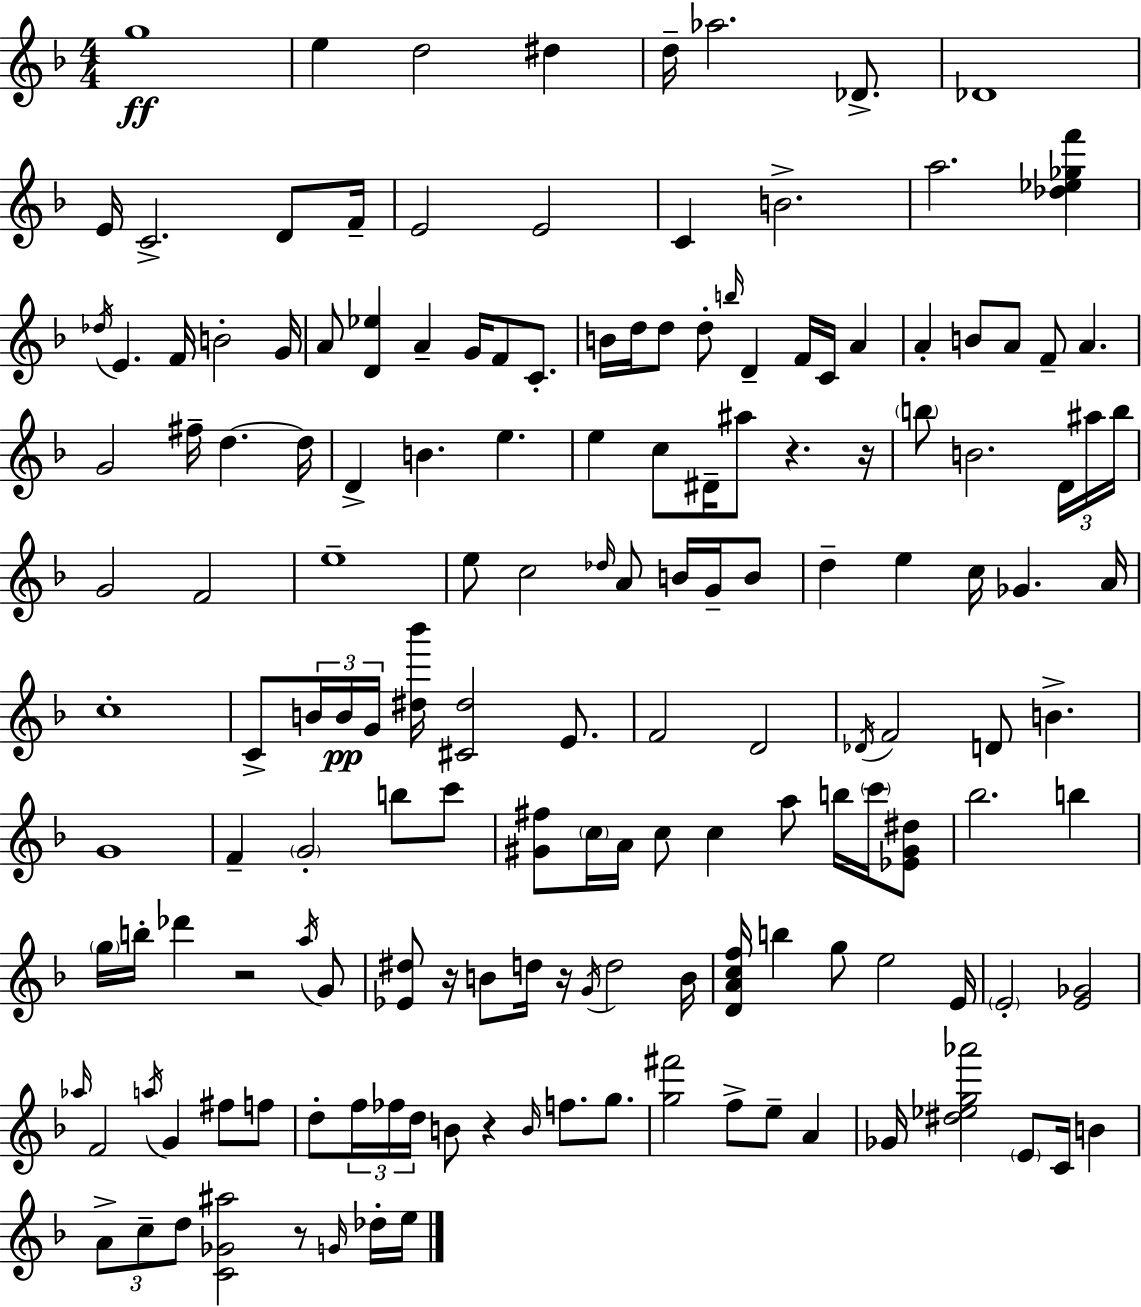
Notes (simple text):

G5/w E5/q D5/h D#5/q D5/s Ab5/h. Db4/e. Db4/w E4/s C4/h. D4/e F4/s E4/h E4/h C4/q B4/h. A5/h. [Db5,Eb5,Gb5,F6]/q {Db5/s} E4/q. F4/s B4/h G4/s A4/e [D4,Eb5]/q A4/q G4/s F4/e C4/e. B4/s D5/s D5/e D5/e {B5/s} D4/q F4/s C4/s A4/q A4/q B4/e A4/e F4/e A4/q. G4/h F#5/s D5/q. D5/s D4/q B4/q. E5/q. E5/q C5/e D#4/s A#5/e R/q. R/s B5/e B4/h. 3(D4/s A#5/s B5/s) G4/h F4/h E5/w E5/e C5/h {Db5/s} A4/e B4/s G4/s B4/e D5/q E5/q C5/s Gb4/q. A4/s C5/w C4/e 3(B4/s B4/s G4/s) [D#5,Bb6]/s [C#4,D#5]/h E4/e. F4/h D4/h {Db4/s} F4/h D4/e B4/q. G4/w F4/q G4/h B5/e C6/e [G#4,F#5]/e C5/s A4/s C5/e C5/q A5/e B5/s C6/s [Eb4,G#4,D#5]/e Bb5/h. B5/q G5/s B5/s Db6/q R/h {A5/s} G4/e [Eb4,D#5]/e R/s B4/e D5/s R/s {G4/s} D5/h B4/s [D4,A4,C5,F5]/s B5/q G5/e E5/h E4/s E4/h [E4,Gb4]/h {Ab5/s} F4/h {A5/s} G4/q F#5/e F5/e D5/e 3(F5/s Fb5/s D5/s) B4/e R/q {B4/s} F5/e. G5/e. [G5,F#6]/h F5/e E5/e A4/q Gb4/s [D#5,Eb5,G5,Ab6]/h E4/e C4/s B4/q 3(A4/e C5/e D5/e) [C4,Gb4,A#5]/h R/e {G4/s} Db5/s E5/s